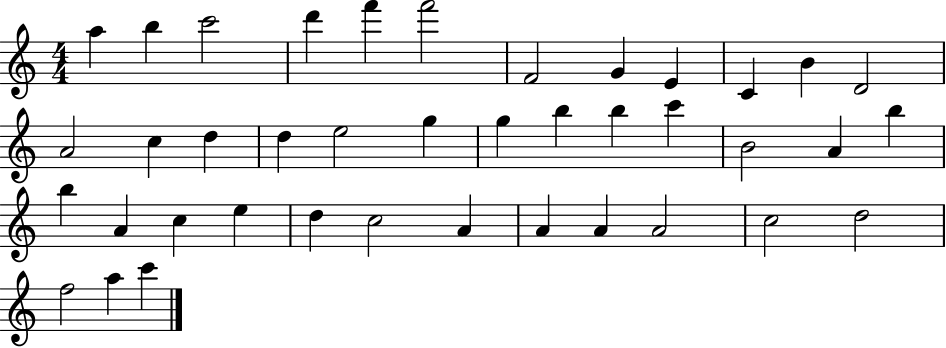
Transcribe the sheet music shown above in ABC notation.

X:1
T:
M:4/4
L:1/8
K:C
a2 b2 c'4 | d'2 f'2 f'4 | F4 G2 E2 | C2 B2 D4 |
A4 c2 d2 | d2 e4 g2 | g2 b2 b2 c'2 | B4 A2 b2 |
b2 A2 c2 e2 | d2 c4 A2 | A2 A2 A4 | c4 d4 |
f4 a2 c'2 |]